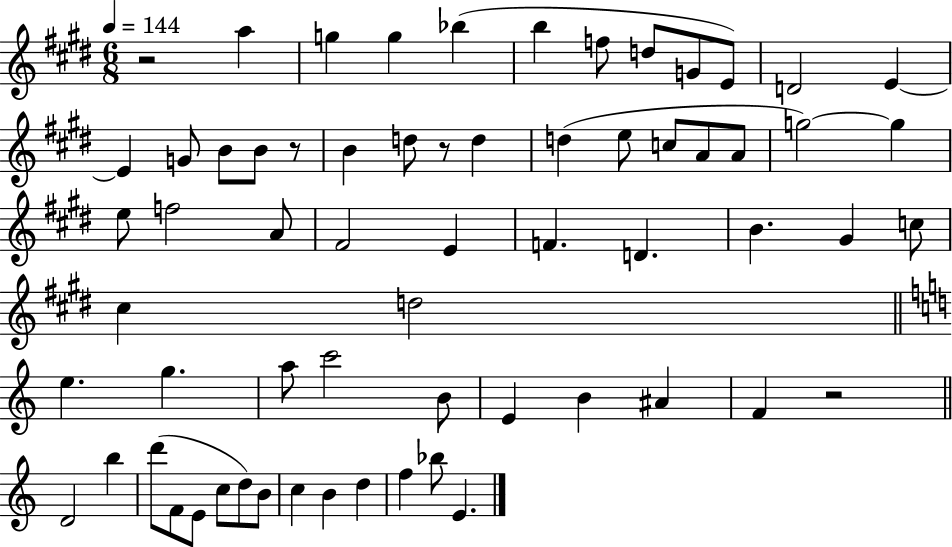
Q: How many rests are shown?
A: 4